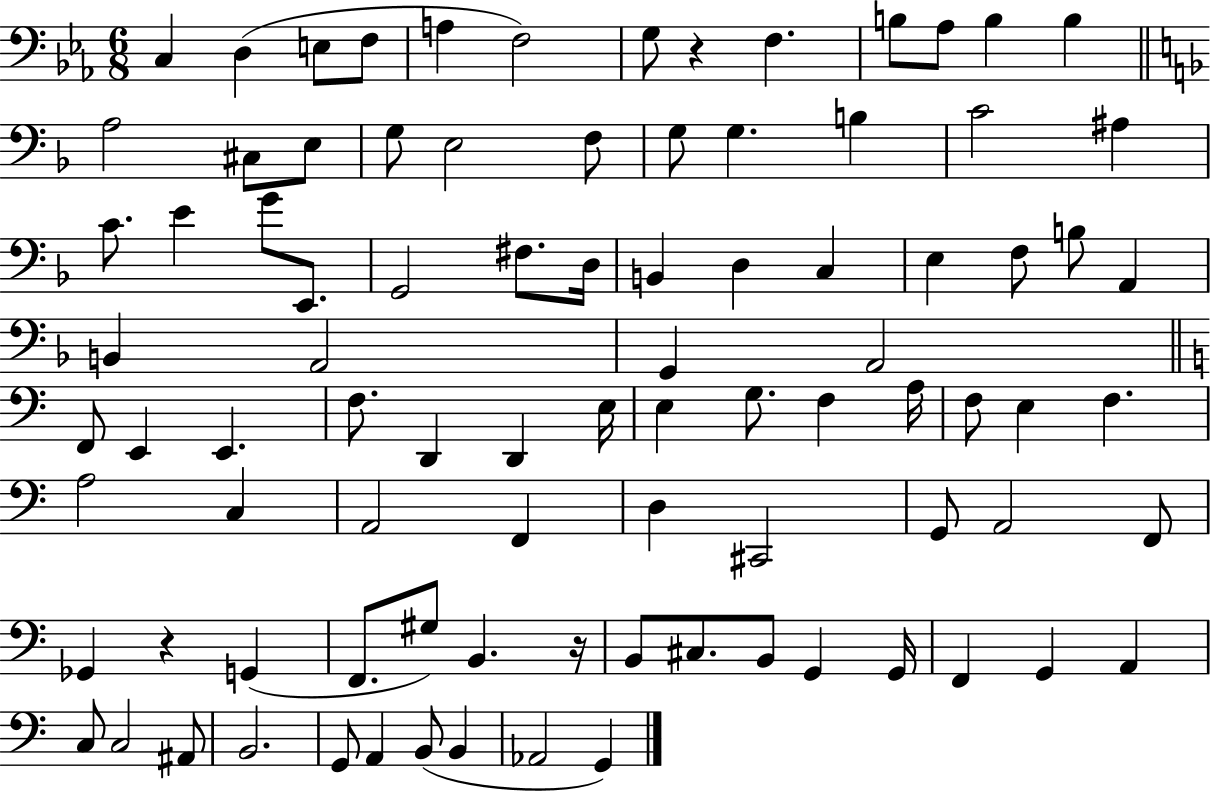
{
  \clef bass
  \numericTimeSignature
  \time 6/8
  \key ees \major
  c4 d4( e8 f8 | a4 f2) | g8 r4 f4. | b8 aes8 b4 b4 | \break \bar "||" \break \key f \major a2 cis8 e8 | g8 e2 f8 | g8 g4. b4 | c'2 ais4 | \break c'8. e'4 g'8 e,8. | g,2 fis8. d16 | b,4 d4 c4 | e4 f8 b8 a,4 | \break b,4 a,2 | g,4 a,2 | \bar "||" \break \key c \major f,8 e,4 e,4. | f8. d,4 d,4 e16 | e4 g8. f4 a16 | f8 e4 f4. | \break a2 c4 | a,2 f,4 | d4 cis,2 | g,8 a,2 f,8 | \break ges,4 r4 g,4( | f,8. gis8) b,4. r16 | b,8 cis8. b,8 g,4 g,16 | f,4 g,4 a,4 | \break c8 c2 ais,8 | b,2. | g,8 a,4 b,8( b,4 | aes,2 g,4) | \break \bar "|."
}